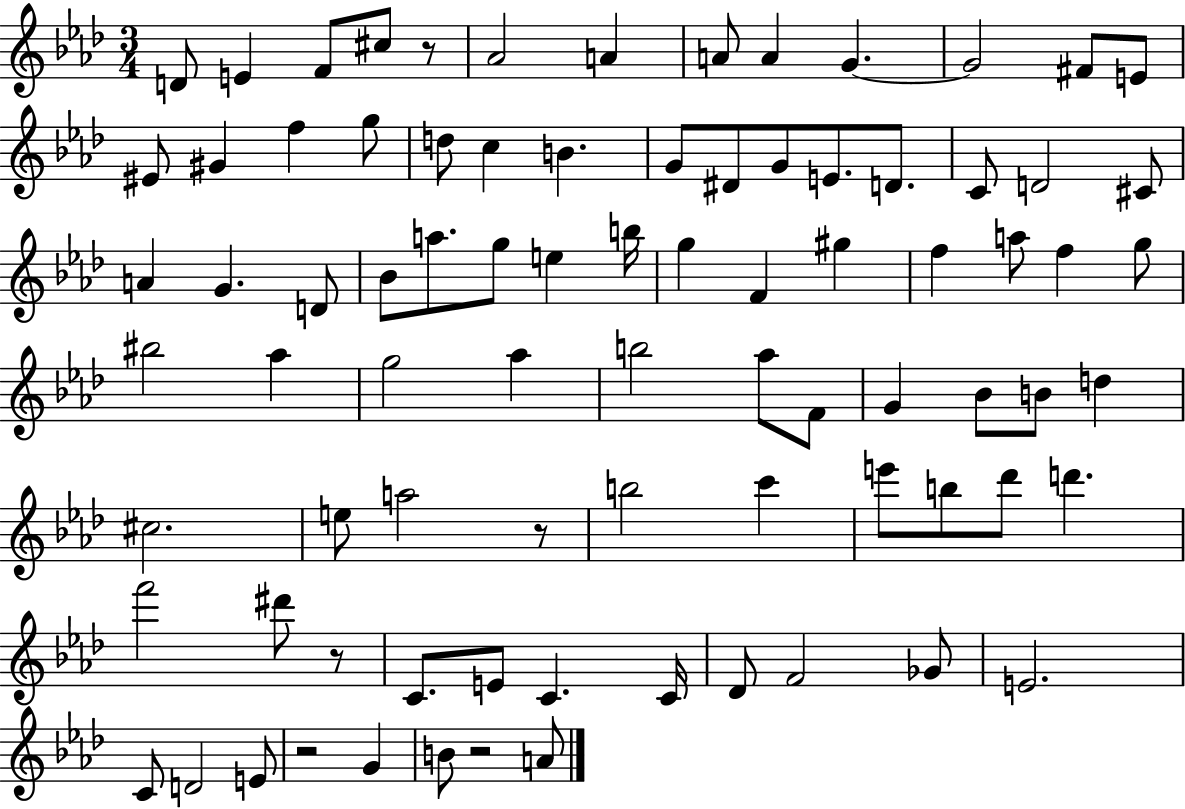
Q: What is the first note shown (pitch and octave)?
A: D4